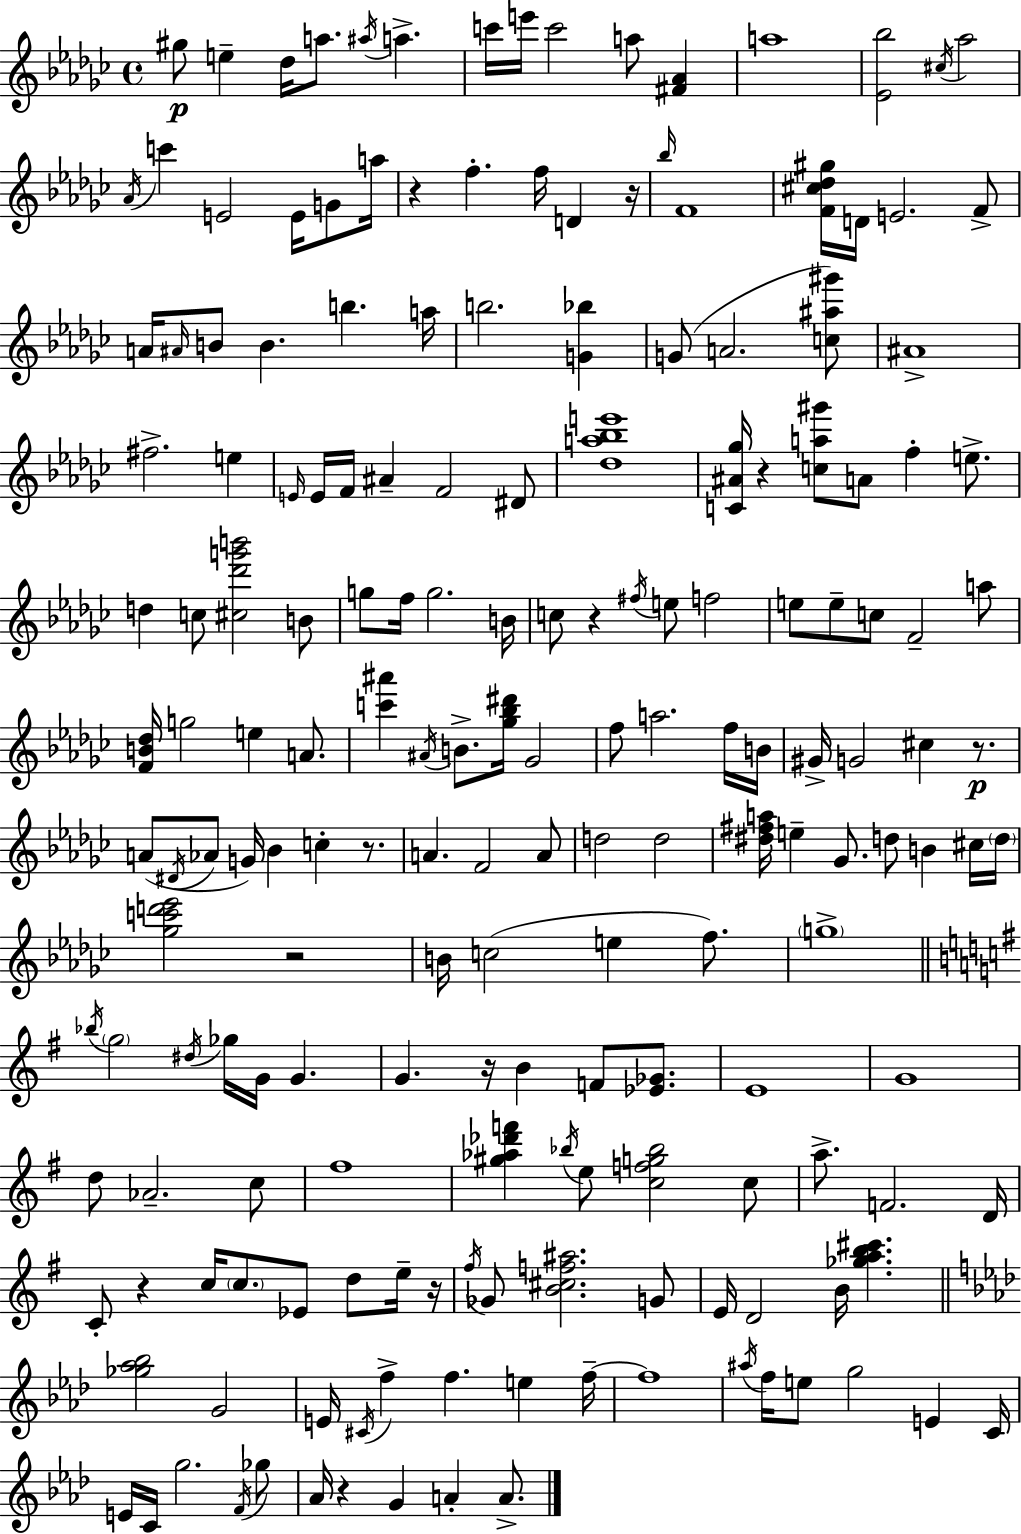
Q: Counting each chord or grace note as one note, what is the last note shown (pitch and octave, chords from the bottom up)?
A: A4